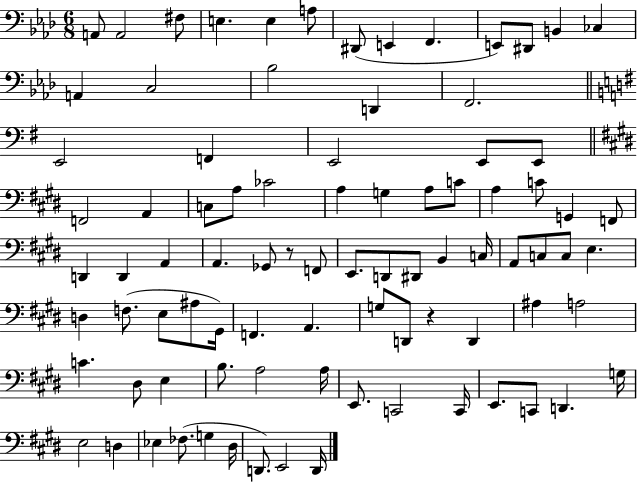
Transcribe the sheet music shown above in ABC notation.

X:1
T:
M:6/8
L:1/8
K:Ab clef=bass
=A,, =A,,4 ^F, | =E,3 =E,2 =A, | (^D,, =E,,2 F,,3 | =E,,) ^D,, =B,,2 _C,2 |
=A,,2 C,4 | B,4 =D,,2 | F,,6 ||
K:Em clef=bass
E,,4 =F,,2 | E,,4 E,, E,, ||
K:E clef=bass
=F,,4 A,,2 | =C, A, _C4 | A,2 =G,2 A, =C | A,2 =C =G,,2 =F,, |
=D,,2 =D,,2 A,,2 | A,,3 _G,, z =F,, | E,,3/2 =D,, ^D,, B,,2 =C,/2 | A,, =C, =C, E,3 |
=D,2 (=F,3/2 E, ^A, G,,/2) | =F,,3 A,,3 | =G, =D,, z2 =D,,2 | ^A,2 =A,4 |
=C3 D, E,2 | B,3/2 A,4 A,/2 | E,,3/2 =C,,4 =C,,/2 | E,,3/2 =C,, =D,,3 =G,/2 |
E,4 =D,2 | _E,2 (_F,3/2 =G,2 D,/2 | =D,,3/2) E,,4 =D,,/2 |]